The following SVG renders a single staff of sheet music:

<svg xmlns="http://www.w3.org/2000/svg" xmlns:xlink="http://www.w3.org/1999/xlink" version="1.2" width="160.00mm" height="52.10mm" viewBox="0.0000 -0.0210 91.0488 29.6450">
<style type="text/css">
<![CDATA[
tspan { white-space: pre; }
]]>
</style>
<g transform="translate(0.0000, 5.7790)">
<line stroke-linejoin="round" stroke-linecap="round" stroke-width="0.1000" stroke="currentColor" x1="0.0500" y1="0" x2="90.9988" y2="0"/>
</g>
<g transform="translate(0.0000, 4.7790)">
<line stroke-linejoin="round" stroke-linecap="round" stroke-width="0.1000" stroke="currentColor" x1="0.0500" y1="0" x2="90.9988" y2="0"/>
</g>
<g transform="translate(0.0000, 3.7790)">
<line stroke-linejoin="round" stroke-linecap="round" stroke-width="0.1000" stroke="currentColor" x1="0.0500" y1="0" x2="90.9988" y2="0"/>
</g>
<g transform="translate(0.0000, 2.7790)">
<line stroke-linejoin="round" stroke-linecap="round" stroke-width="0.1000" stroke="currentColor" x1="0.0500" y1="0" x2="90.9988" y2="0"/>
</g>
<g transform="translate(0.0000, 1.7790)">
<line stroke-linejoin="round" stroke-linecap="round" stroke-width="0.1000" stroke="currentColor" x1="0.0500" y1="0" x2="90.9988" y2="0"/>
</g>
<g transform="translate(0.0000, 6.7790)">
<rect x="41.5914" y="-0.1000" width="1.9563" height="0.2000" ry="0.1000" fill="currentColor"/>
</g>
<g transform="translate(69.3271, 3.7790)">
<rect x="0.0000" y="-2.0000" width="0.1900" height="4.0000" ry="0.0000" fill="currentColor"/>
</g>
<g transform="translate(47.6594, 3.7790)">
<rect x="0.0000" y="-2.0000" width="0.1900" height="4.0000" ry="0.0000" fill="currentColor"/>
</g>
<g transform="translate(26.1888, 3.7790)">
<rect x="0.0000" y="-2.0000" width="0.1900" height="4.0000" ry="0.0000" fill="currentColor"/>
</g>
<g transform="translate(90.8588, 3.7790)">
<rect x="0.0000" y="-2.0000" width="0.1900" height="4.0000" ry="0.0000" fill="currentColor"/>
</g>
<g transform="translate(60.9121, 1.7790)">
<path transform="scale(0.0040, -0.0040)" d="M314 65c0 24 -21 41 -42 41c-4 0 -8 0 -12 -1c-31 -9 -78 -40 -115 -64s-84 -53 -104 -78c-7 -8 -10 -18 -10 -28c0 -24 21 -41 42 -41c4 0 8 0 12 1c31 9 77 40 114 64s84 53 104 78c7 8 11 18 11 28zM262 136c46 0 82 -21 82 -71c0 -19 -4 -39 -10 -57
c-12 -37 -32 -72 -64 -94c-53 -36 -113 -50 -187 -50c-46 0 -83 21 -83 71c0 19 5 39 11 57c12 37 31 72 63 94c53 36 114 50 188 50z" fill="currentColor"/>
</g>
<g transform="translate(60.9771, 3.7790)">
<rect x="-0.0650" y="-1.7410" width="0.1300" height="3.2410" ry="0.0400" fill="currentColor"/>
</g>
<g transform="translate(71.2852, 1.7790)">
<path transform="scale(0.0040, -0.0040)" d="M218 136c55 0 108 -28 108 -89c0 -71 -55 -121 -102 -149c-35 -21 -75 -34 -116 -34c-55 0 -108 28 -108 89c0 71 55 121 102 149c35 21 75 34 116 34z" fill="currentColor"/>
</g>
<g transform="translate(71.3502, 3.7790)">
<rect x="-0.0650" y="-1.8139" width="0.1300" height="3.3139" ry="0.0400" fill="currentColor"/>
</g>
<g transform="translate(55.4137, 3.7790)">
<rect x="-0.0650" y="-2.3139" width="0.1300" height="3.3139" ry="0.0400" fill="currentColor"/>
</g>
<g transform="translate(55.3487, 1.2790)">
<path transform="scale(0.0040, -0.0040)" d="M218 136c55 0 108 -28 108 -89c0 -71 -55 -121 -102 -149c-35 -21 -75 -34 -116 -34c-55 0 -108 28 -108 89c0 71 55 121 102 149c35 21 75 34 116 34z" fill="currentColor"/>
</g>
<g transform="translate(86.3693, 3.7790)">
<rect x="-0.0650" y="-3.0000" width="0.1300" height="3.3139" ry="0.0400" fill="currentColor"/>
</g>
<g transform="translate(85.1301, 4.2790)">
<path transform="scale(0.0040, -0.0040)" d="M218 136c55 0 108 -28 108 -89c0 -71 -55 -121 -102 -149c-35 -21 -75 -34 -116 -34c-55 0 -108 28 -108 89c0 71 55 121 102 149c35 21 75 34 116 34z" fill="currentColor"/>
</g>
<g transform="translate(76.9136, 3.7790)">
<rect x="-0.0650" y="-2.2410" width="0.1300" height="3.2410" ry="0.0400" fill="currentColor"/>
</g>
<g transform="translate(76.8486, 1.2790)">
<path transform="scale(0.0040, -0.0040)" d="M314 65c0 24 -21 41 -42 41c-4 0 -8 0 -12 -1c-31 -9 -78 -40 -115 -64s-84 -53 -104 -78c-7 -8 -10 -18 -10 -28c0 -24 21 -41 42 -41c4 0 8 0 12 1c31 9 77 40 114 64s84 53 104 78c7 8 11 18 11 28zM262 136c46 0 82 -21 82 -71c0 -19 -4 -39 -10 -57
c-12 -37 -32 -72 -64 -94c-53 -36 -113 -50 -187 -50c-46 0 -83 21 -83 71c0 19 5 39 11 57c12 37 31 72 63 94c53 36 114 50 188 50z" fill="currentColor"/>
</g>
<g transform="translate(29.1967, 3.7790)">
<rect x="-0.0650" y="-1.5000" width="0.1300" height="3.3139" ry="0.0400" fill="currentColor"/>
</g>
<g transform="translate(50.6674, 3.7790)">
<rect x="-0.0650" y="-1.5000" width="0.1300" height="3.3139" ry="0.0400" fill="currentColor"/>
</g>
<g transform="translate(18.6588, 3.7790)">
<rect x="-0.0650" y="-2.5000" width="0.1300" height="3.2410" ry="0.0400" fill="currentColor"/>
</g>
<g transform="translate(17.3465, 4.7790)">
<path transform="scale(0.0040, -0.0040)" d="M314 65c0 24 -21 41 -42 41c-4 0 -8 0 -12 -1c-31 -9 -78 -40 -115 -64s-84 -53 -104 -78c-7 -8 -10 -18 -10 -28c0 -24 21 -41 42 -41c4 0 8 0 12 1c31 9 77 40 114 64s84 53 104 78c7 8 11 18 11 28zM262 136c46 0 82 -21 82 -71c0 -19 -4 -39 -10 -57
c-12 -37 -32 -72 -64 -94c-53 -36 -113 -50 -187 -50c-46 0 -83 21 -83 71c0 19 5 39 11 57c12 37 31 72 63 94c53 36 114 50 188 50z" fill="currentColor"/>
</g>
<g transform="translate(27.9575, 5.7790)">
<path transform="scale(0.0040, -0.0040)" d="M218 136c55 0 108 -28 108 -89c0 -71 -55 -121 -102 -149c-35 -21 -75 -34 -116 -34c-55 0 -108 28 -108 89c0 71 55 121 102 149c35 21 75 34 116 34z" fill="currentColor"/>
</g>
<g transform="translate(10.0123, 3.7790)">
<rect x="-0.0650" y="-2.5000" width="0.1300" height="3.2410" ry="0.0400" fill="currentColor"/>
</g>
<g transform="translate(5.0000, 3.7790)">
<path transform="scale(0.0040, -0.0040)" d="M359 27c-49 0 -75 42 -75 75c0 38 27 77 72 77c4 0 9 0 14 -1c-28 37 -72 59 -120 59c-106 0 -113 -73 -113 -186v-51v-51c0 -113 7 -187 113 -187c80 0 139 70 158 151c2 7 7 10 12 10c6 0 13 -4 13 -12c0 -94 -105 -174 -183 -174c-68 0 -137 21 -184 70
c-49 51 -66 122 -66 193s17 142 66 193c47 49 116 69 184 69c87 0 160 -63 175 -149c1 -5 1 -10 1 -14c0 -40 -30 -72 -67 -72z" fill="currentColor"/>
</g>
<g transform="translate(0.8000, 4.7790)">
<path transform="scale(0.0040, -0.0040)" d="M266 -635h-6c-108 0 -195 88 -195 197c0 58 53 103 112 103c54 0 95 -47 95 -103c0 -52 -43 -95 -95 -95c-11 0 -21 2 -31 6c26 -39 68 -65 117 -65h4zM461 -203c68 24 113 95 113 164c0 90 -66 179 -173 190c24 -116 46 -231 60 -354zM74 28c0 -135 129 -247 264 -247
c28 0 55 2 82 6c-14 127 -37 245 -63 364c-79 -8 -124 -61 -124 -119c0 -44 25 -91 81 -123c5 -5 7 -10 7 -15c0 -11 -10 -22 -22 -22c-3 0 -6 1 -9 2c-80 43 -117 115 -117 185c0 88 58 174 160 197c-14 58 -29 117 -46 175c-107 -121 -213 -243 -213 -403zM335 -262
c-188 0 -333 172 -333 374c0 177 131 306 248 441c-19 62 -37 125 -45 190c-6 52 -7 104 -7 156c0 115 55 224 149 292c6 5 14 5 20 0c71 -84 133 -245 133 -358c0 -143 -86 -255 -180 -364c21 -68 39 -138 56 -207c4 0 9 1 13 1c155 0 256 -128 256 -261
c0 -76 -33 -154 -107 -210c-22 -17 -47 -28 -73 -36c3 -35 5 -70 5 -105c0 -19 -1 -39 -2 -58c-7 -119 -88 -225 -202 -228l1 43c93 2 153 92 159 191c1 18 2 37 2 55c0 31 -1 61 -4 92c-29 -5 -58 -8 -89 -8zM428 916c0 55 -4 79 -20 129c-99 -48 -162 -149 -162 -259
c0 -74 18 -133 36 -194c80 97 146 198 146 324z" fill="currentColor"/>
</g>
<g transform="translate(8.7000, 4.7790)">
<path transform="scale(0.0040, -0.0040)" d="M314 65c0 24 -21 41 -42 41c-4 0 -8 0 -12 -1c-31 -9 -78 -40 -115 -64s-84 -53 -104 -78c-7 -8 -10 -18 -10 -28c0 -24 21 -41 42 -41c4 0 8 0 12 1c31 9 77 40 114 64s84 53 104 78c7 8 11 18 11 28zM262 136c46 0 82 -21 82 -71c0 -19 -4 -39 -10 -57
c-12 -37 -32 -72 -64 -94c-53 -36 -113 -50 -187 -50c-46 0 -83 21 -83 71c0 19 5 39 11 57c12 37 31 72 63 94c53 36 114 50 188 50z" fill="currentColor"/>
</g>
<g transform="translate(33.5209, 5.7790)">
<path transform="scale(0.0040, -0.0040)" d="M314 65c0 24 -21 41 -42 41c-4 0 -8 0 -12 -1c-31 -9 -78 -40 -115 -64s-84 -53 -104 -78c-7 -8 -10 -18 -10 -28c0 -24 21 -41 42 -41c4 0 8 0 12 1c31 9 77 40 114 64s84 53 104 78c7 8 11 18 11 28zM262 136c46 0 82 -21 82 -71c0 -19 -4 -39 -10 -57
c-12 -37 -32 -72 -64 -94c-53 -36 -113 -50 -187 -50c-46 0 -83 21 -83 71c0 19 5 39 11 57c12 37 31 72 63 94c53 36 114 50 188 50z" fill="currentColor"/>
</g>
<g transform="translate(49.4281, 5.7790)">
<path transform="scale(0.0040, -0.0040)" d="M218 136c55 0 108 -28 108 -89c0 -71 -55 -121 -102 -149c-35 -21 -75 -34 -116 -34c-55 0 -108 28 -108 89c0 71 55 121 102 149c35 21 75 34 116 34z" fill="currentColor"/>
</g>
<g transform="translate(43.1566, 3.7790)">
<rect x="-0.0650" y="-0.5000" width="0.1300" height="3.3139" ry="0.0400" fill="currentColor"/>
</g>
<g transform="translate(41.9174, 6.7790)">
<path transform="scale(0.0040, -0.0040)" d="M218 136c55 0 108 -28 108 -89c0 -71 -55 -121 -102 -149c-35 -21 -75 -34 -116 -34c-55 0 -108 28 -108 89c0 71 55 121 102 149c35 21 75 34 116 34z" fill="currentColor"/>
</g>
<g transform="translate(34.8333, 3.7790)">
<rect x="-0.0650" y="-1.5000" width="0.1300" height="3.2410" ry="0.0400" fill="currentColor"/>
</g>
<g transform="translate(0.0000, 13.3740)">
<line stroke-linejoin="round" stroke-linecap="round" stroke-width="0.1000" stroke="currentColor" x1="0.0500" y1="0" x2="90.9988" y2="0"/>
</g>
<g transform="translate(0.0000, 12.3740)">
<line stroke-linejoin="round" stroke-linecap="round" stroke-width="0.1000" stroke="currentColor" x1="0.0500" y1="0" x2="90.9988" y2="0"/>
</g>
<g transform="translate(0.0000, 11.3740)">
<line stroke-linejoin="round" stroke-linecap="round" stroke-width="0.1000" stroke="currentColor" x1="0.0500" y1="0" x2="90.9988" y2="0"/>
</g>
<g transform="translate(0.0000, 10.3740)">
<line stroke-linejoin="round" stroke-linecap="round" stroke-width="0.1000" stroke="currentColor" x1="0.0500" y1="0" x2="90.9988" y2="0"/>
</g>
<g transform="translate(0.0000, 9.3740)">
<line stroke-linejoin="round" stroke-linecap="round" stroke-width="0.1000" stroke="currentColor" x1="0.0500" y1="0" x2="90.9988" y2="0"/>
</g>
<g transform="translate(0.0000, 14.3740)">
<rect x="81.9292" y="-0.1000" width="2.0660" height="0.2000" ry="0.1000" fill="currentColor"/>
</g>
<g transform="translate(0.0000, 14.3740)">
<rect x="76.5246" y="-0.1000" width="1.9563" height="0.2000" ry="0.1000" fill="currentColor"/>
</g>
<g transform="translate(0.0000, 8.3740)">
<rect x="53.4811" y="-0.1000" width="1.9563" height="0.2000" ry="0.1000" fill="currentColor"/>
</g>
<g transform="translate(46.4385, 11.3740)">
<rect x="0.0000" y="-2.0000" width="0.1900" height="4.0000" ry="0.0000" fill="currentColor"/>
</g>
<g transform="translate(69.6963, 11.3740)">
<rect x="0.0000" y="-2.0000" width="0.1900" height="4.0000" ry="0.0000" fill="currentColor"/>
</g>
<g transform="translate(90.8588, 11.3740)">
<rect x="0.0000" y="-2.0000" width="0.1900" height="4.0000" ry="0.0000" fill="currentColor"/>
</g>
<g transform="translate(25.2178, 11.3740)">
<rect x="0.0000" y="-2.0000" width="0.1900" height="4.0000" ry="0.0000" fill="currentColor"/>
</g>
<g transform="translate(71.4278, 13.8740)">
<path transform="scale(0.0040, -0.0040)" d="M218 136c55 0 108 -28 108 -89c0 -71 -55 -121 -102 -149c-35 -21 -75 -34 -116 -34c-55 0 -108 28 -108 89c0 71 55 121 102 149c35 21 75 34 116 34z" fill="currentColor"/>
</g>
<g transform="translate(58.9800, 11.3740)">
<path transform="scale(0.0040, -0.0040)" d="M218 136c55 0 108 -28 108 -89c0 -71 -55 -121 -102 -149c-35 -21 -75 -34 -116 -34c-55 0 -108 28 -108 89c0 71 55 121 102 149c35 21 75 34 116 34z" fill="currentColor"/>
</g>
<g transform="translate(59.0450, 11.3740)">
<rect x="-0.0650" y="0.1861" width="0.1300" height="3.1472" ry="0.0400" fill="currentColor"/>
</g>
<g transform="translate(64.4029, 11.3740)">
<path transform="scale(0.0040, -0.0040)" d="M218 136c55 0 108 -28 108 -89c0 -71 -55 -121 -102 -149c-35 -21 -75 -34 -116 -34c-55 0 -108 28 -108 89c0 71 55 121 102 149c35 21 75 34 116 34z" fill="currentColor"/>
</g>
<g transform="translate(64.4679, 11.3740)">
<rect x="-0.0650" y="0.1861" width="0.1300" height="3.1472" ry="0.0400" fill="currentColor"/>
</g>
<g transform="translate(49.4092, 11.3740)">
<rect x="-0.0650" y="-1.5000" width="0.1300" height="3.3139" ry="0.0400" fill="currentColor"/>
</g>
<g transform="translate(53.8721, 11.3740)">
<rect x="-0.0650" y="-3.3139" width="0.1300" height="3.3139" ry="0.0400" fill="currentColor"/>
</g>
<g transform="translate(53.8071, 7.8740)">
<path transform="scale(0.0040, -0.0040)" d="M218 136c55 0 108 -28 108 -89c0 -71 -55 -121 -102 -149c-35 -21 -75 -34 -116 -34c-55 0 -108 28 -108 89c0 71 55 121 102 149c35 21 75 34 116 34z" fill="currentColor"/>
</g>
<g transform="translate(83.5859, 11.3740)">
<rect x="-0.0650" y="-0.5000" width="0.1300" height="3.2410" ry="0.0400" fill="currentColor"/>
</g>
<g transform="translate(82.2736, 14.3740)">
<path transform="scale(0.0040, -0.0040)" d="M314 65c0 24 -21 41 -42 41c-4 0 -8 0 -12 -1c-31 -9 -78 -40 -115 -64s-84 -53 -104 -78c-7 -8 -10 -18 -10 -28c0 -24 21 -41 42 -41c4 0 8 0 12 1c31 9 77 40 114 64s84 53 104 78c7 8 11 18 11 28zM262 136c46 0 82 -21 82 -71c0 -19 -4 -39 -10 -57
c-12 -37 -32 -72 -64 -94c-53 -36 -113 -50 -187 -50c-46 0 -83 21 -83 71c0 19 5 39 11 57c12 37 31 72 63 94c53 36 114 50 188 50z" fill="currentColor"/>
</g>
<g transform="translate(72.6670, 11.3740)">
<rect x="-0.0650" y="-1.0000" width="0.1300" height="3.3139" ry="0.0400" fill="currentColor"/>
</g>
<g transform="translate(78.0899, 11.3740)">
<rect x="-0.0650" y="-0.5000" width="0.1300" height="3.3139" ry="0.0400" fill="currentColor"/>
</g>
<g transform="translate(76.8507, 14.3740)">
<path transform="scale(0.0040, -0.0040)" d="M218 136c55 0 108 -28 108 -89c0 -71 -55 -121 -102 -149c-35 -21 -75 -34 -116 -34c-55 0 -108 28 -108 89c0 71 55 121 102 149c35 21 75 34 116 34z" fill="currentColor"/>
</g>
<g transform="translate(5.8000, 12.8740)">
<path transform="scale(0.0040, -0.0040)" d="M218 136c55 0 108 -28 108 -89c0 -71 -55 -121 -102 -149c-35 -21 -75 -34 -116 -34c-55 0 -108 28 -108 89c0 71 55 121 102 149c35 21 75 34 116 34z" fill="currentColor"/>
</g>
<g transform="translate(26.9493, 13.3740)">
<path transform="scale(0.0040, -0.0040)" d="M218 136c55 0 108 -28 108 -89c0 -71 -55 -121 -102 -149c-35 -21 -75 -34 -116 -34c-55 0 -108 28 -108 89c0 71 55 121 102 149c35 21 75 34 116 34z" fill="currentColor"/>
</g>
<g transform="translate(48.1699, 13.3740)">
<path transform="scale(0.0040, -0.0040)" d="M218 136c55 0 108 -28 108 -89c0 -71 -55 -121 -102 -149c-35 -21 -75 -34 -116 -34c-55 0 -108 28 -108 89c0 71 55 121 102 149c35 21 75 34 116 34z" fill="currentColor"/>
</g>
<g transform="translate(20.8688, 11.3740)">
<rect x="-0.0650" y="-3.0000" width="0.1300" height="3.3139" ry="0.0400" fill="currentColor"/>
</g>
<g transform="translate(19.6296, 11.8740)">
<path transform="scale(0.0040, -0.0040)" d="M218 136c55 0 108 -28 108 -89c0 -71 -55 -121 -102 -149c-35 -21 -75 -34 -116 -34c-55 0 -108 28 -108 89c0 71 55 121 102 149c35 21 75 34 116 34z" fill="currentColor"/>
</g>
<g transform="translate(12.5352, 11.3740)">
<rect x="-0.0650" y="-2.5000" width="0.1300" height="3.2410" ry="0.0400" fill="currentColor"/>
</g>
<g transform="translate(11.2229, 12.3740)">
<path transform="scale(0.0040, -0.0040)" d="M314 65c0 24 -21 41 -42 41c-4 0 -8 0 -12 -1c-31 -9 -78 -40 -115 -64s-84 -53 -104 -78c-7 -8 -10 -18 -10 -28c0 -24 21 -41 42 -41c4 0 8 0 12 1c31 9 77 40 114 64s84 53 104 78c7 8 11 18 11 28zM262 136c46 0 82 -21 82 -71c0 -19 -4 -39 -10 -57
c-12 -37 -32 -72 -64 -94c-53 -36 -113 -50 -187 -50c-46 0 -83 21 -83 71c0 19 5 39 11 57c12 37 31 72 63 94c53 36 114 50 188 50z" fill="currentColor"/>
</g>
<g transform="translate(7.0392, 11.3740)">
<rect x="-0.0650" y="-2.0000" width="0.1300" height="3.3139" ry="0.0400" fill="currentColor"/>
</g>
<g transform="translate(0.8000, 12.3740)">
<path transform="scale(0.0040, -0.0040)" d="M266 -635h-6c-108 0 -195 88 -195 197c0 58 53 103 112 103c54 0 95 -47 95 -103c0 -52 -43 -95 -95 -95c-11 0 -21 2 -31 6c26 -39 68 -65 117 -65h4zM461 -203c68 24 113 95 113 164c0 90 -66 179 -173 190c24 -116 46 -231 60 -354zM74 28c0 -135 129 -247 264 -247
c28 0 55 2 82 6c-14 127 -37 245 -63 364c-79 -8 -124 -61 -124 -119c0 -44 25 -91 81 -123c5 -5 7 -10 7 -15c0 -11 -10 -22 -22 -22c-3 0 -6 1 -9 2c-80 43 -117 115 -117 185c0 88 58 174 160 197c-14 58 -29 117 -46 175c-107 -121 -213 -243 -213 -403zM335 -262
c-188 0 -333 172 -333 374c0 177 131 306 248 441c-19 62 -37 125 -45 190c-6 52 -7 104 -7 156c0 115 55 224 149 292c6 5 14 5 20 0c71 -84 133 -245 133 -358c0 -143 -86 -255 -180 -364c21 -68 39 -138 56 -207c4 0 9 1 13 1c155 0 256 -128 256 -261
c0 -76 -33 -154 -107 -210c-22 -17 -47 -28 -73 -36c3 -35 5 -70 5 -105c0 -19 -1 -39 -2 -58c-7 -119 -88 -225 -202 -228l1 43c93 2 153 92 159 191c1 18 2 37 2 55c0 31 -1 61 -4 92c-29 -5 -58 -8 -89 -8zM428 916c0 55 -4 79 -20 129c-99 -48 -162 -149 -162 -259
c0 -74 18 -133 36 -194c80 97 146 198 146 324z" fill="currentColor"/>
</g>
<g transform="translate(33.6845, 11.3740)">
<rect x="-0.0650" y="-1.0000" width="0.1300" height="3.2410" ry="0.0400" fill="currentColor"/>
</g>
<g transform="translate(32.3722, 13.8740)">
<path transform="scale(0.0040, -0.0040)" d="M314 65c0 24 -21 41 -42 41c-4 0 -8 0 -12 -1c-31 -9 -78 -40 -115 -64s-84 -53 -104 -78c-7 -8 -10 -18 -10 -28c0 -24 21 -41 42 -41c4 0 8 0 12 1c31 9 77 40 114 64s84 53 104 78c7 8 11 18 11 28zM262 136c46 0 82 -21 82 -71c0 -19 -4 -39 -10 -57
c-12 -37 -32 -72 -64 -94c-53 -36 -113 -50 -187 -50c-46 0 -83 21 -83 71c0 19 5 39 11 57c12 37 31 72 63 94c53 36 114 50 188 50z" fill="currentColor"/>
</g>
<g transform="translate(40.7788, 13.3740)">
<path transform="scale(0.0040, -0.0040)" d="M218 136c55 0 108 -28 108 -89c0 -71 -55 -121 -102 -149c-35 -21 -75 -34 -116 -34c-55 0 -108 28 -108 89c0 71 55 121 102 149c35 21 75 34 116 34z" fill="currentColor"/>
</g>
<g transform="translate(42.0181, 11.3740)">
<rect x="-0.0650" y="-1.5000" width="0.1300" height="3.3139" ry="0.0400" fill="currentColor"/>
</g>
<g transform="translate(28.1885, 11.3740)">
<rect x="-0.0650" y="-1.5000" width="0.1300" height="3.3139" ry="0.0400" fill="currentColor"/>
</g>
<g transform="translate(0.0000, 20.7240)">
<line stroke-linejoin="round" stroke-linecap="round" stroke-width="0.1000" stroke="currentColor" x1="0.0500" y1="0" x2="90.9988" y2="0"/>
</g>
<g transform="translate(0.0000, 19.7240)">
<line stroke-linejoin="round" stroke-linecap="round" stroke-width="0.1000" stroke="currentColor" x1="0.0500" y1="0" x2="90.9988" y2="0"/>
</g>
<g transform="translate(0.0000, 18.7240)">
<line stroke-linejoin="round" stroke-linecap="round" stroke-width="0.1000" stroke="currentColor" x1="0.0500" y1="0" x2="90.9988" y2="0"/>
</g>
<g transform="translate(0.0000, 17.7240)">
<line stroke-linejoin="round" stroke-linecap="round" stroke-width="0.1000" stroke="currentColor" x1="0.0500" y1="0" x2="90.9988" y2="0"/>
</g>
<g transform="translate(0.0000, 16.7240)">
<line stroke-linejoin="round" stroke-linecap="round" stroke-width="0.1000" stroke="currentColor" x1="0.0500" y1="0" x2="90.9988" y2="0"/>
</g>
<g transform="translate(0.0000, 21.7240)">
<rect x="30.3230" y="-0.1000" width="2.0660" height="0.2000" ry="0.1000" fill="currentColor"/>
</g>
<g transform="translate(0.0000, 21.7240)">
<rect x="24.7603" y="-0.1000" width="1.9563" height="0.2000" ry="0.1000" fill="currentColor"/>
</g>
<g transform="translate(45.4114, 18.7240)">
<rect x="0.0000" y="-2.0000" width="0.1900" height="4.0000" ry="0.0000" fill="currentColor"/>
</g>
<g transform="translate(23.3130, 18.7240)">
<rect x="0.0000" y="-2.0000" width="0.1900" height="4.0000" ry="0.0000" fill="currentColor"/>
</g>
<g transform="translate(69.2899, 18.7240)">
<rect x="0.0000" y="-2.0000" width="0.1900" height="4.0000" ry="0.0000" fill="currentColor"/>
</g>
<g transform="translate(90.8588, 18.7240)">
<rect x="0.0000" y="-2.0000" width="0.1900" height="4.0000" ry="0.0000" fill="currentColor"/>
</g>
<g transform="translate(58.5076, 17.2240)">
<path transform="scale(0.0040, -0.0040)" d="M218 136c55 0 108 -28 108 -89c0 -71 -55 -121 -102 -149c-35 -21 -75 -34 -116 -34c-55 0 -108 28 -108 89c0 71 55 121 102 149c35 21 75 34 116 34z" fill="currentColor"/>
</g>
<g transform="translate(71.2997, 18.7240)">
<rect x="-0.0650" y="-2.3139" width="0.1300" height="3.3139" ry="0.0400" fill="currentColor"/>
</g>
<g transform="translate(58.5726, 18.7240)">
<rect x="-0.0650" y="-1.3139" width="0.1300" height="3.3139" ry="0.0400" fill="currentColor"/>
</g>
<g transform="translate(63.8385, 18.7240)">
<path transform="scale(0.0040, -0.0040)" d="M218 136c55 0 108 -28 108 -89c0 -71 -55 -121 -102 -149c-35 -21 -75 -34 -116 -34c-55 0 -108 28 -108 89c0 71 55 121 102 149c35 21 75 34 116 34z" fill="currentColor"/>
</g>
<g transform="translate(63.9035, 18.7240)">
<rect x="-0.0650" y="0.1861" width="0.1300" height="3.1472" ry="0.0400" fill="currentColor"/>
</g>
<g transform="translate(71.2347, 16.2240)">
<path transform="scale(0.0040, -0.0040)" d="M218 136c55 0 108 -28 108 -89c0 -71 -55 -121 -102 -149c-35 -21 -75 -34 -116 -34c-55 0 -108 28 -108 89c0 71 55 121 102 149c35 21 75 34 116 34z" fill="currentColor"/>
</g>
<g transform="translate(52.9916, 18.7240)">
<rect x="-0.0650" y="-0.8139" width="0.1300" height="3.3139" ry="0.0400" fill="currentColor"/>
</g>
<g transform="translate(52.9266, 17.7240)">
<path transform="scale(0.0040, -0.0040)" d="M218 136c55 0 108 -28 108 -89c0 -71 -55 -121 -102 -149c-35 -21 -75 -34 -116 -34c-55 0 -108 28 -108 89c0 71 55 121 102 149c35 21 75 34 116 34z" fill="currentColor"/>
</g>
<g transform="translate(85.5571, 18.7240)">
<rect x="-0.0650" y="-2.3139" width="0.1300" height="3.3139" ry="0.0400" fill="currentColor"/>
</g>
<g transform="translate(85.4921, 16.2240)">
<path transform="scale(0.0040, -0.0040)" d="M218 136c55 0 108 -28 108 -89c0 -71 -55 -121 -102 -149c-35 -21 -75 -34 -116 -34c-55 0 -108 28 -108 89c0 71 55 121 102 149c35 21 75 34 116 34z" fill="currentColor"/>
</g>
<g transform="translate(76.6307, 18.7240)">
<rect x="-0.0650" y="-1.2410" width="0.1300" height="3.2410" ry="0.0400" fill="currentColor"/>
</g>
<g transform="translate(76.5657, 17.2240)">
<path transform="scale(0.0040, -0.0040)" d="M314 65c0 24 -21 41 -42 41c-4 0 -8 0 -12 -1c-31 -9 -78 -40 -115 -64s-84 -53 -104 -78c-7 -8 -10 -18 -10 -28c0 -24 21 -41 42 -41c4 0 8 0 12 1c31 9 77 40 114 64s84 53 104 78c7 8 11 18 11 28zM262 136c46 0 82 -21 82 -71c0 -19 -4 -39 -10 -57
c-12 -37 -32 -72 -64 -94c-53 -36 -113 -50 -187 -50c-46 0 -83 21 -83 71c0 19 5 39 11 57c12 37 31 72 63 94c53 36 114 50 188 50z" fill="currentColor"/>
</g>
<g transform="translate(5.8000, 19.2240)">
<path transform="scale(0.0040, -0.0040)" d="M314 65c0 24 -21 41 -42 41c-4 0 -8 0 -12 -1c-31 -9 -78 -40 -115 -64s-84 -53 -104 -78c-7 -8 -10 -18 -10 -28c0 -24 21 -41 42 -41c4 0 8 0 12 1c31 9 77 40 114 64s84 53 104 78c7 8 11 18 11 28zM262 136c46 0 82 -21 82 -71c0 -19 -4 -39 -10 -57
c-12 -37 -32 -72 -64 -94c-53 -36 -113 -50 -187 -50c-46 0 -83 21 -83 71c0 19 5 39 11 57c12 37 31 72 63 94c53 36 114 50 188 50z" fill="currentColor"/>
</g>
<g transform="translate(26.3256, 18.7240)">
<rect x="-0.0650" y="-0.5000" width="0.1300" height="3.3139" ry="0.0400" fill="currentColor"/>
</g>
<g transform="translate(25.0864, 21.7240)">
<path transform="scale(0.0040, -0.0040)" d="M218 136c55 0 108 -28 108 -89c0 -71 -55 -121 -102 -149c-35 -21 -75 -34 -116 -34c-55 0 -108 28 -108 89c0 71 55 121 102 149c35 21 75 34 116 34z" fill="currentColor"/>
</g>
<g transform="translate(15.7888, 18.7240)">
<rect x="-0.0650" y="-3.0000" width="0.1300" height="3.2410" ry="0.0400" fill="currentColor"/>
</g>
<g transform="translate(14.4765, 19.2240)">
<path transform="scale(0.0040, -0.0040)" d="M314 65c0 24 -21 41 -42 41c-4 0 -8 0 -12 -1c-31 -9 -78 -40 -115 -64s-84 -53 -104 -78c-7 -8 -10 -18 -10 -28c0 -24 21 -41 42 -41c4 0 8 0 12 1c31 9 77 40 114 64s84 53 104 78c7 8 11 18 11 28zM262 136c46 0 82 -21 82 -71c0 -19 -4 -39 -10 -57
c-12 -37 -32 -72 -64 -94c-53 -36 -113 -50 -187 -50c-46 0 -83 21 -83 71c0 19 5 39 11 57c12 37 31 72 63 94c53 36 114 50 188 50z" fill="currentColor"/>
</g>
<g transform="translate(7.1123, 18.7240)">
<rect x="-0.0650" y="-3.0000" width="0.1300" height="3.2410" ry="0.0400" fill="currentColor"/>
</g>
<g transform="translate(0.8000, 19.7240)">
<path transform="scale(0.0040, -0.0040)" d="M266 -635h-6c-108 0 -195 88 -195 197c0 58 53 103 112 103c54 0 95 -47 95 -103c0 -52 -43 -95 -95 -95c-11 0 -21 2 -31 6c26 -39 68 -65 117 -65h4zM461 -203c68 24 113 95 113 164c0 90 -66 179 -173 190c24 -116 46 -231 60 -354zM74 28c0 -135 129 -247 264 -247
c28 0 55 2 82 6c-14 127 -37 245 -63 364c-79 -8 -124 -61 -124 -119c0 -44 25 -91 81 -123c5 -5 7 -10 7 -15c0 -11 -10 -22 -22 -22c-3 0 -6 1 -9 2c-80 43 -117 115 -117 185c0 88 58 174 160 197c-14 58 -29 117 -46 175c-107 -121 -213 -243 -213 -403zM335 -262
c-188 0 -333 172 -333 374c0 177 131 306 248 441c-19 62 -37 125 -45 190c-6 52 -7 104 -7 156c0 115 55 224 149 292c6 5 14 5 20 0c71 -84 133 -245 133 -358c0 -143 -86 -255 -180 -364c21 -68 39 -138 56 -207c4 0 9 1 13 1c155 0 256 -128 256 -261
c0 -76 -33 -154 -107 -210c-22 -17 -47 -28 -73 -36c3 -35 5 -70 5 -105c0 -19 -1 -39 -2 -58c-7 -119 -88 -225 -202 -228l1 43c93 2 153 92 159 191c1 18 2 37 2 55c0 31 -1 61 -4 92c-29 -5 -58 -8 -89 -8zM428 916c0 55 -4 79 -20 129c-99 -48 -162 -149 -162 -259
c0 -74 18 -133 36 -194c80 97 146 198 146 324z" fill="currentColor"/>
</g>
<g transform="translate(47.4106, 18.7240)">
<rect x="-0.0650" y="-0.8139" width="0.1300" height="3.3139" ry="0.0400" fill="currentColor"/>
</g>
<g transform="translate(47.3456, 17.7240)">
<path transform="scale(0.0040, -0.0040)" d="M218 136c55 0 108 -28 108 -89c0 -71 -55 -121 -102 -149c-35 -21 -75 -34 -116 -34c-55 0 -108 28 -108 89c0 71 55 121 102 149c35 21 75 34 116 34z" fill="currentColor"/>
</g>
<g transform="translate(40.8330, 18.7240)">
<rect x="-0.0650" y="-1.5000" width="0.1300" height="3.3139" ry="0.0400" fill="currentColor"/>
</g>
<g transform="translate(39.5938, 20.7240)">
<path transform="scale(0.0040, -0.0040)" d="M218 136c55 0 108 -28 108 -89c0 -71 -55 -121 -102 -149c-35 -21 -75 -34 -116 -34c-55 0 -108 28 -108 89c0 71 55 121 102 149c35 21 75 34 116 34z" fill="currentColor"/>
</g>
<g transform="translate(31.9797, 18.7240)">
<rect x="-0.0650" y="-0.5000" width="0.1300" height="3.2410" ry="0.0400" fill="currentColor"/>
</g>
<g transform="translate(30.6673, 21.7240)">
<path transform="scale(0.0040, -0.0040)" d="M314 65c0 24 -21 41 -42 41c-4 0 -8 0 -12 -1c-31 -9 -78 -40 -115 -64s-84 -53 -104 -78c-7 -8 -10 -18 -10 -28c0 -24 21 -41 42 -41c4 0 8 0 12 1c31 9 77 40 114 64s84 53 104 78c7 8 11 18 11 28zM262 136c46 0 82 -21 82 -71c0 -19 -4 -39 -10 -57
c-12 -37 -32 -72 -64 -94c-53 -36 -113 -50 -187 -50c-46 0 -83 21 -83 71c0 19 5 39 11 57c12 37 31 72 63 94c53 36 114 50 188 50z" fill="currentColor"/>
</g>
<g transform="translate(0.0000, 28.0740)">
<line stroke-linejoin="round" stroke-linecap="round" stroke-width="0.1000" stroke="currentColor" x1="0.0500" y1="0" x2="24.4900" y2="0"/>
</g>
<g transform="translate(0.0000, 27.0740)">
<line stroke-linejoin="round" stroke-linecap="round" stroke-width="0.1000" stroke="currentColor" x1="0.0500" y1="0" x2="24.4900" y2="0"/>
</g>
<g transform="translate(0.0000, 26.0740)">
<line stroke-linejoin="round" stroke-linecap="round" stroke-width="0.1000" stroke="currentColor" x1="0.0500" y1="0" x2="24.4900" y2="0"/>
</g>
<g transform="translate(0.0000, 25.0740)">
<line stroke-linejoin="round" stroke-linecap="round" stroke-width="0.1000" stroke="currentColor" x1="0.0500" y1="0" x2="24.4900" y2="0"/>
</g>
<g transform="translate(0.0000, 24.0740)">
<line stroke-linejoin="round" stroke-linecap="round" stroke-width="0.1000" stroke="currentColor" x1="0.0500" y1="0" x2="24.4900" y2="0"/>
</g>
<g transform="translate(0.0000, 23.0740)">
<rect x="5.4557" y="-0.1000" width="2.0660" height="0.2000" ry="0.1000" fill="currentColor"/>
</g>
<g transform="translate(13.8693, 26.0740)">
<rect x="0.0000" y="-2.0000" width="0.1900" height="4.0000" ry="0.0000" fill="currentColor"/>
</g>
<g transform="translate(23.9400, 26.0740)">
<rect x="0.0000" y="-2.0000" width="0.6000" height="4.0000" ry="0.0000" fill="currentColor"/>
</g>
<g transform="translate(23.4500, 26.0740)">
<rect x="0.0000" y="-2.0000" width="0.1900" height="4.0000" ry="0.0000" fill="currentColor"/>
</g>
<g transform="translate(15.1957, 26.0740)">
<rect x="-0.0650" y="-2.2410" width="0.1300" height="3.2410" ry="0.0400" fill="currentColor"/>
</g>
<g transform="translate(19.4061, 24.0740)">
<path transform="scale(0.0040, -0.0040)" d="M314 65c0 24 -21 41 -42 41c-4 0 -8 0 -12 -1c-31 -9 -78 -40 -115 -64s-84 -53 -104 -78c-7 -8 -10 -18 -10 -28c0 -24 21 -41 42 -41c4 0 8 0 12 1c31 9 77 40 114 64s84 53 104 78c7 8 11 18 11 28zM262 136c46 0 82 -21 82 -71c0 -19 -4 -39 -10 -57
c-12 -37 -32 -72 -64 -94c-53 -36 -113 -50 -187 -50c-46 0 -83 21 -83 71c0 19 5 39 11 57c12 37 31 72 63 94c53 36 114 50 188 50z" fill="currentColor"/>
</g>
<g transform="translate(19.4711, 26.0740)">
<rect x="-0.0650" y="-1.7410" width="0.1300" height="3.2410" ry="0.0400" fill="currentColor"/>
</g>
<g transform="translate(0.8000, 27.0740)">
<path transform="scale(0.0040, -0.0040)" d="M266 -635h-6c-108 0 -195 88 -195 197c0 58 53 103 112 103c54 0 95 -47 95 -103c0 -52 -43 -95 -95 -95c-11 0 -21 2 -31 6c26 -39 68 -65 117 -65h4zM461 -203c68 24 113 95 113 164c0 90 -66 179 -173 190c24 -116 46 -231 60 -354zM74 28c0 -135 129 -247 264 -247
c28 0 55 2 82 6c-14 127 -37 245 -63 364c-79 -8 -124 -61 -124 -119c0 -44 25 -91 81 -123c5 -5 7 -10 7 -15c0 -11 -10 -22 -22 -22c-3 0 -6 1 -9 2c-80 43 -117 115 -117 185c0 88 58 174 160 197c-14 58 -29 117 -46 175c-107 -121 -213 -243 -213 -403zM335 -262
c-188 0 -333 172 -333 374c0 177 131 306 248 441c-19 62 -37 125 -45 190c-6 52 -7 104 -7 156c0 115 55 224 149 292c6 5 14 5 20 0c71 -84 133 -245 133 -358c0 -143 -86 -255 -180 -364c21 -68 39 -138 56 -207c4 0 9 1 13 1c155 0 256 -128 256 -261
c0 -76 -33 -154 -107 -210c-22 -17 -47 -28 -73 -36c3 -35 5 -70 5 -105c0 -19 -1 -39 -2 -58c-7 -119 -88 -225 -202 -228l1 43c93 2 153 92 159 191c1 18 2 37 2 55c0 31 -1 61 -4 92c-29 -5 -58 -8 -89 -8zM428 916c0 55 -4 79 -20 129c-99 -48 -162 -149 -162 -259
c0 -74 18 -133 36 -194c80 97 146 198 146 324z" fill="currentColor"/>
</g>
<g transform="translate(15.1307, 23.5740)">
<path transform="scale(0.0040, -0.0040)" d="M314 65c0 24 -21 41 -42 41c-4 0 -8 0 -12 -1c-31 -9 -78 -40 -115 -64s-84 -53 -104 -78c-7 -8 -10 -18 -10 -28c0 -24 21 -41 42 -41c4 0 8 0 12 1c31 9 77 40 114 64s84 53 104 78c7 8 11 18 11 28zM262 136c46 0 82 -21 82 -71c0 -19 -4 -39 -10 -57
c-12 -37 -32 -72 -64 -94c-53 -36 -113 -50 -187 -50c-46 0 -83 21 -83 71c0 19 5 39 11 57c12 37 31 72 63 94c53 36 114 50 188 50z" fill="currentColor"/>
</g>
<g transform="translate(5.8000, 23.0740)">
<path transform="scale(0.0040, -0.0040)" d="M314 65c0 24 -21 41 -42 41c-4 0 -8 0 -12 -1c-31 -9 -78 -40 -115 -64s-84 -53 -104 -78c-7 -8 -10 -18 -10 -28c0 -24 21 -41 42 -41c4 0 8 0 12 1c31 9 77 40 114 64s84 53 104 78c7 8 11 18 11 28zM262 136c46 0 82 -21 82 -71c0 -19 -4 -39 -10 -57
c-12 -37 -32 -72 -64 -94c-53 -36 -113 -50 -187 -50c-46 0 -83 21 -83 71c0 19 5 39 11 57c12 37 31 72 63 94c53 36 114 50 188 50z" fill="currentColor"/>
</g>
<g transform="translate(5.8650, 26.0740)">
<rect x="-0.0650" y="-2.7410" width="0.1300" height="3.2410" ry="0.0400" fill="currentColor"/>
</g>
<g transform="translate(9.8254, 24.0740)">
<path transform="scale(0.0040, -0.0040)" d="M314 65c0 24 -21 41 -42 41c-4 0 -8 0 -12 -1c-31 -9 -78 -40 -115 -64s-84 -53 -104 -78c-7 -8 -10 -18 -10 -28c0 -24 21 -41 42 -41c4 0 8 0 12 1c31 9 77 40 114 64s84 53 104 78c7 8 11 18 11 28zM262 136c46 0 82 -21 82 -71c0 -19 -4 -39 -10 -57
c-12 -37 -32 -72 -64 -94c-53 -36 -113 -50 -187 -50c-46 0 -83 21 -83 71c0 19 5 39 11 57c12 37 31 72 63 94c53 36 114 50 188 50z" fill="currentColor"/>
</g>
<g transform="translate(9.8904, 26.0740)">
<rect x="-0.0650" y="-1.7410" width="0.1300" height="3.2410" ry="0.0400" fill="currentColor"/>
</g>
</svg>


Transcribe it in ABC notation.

X:1
T:
M:C
L:1/8
K:C
G4 G4 | E2 E4 C2 | E2 g2 f4 | f2 g4 A2 |
F2 G4 A2 | E2 D4 E2 | E2 b2 B2 B2 | D2 C2 C4 |
A4 A4 | C2 C4 E2 | d2 d2 e2 B2 | g2 e4 g2 |
a4 f4 | g4 f4 |]